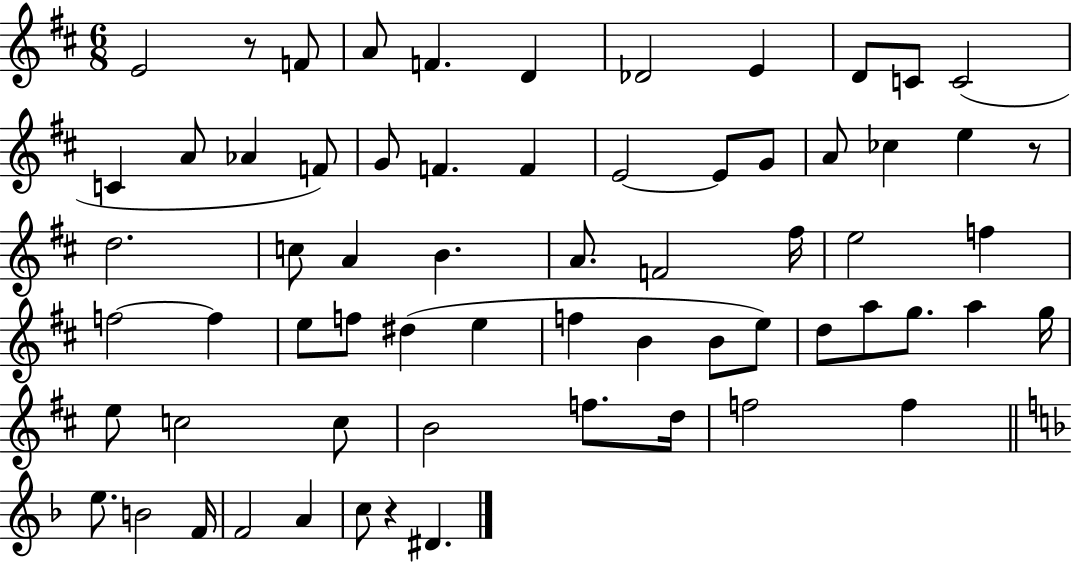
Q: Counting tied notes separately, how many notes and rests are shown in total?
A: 65